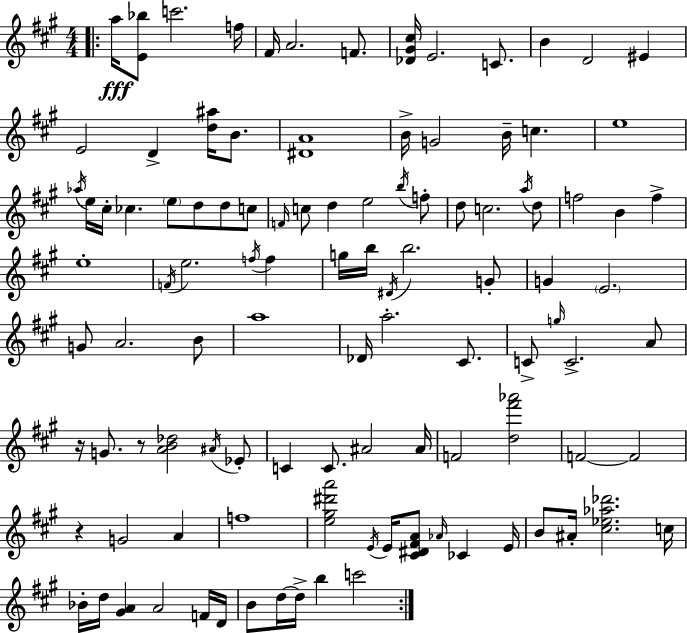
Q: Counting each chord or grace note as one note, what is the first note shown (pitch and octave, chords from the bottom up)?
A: A5